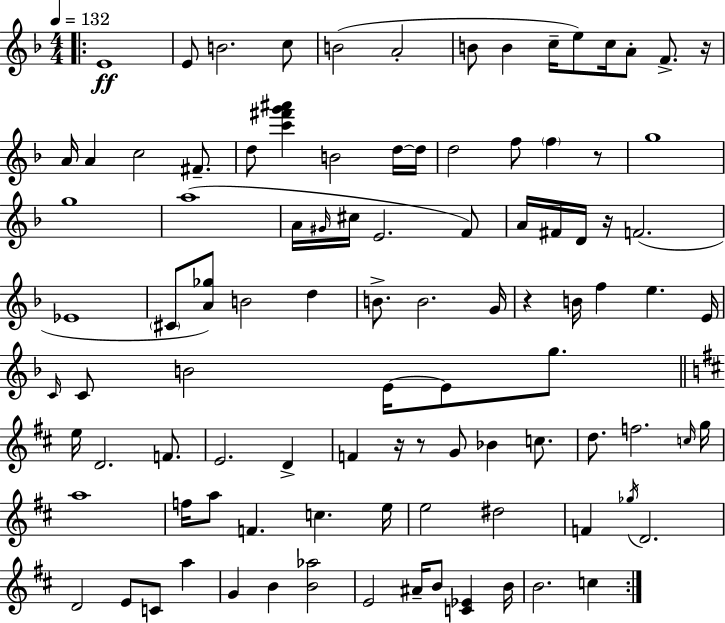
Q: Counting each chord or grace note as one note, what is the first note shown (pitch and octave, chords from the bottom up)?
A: E4